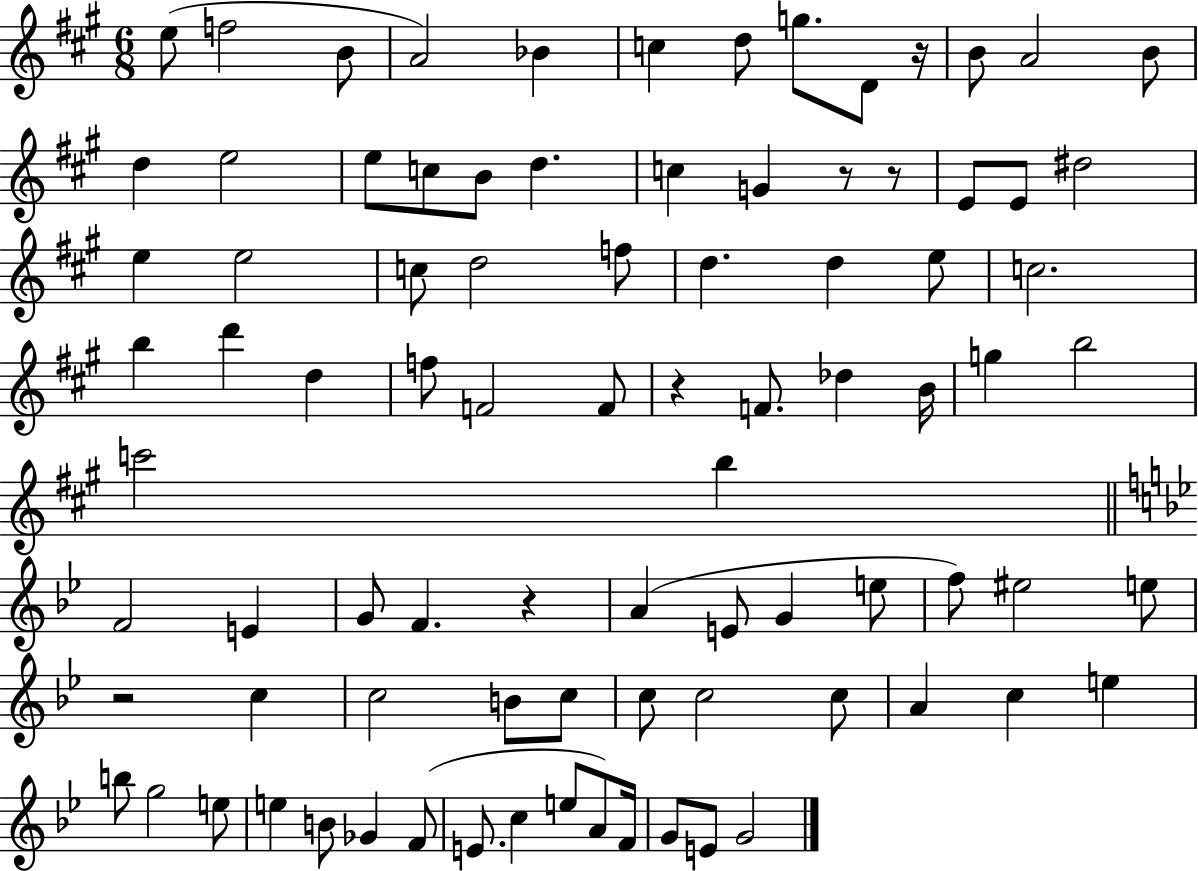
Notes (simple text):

E5/e F5/h B4/e A4/h Bb4/q C5/q D5/e G5/e. D4/e R/s B4/e A4/h B4/e D5/q E5/h E5/e C5/e B4/e D5/q. C5/q G4/q R/e R/e E4/e E4/e D#5/h E5/q E5/h C5/e D5/h F5/e D5/q. D5/q E5/e C5/h. B5/q D6/q D5/q F5/e F4/h F4/e R/q F4/e. Db5/q B4/s G5/q B5/h C6/h B5/q F4/h E4/q G4/e F4/q. R/q A4/q E4/e G4/q E5/e F5/e E#5/h E5/e R/h C5/q C5/h B4/e C5/e C5/e C5/h C5/e A4/q C5/q E5/q B5/e G5/h E5/e E5/q B4/e Gb4/q F4/e E4/e. C5/q E5/e A4/e F4/s G4/e E4/e G4/h